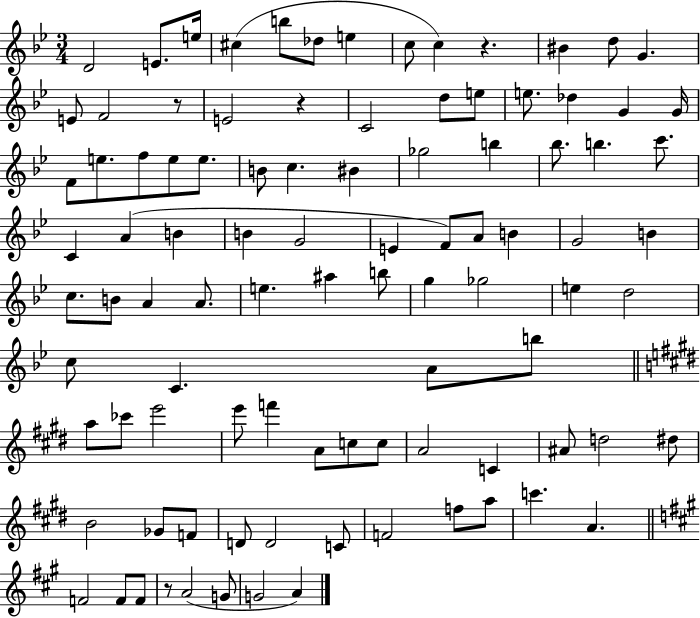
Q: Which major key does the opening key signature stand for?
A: Bb major